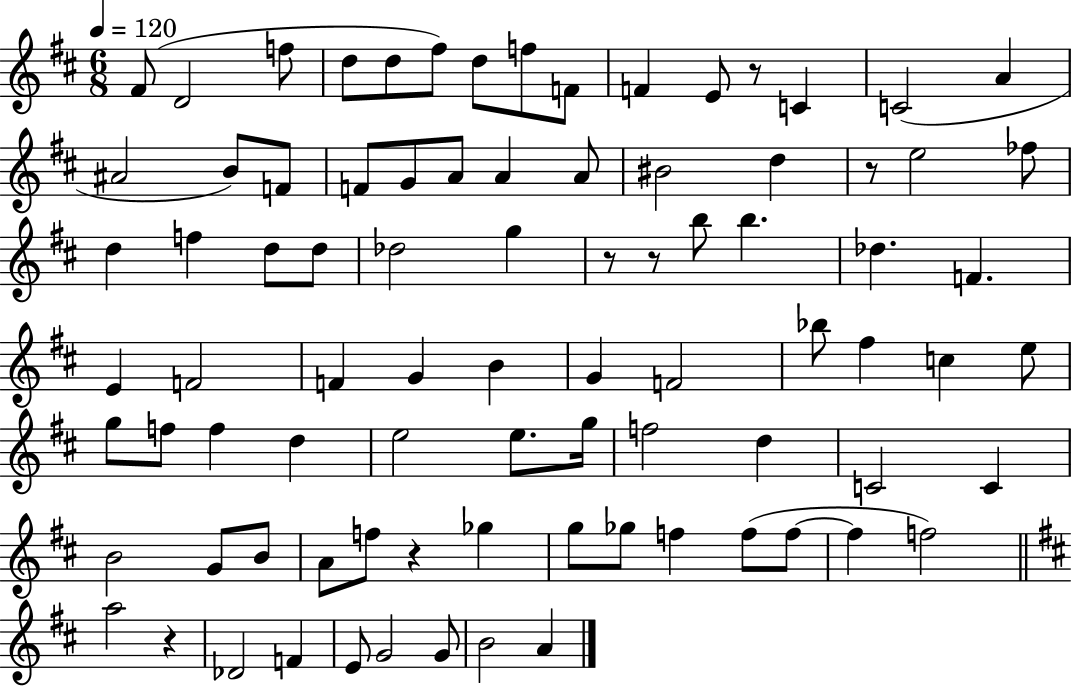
F#4/e D4/h F5/e D5/e D5/e F#5/e D5/e F5/e F4/e F4/q E4/e R/e C4/q C4/h A4/q A#4/h B4/e F4/e F4/e G4/e A4/e A4/q A4/e B#4/h D5/q R/e E5/h Fb5/e D5/q F5/q D5/e D5/e Db5/h G5/q R/e R/e B5/e B5/q. Db5/q. F4/q. E4/q F4/h F4/q G4/q B4/q G4/q F4/h Bb5/e F#5/q C5/q E5/e G5/e F5/e F5/q D5/q E5/h E5/e. G5/s F5/h D5/q C4/h C4/q B4/h G4/e B4/e A4/e F5/e R/q Gb5/q G5/e Gb5/e F5/q F5/e F5/e F5/q F5/h A5/h R/q Db4/h F4/q E4/e G4/h G4/e B4/h A4/q